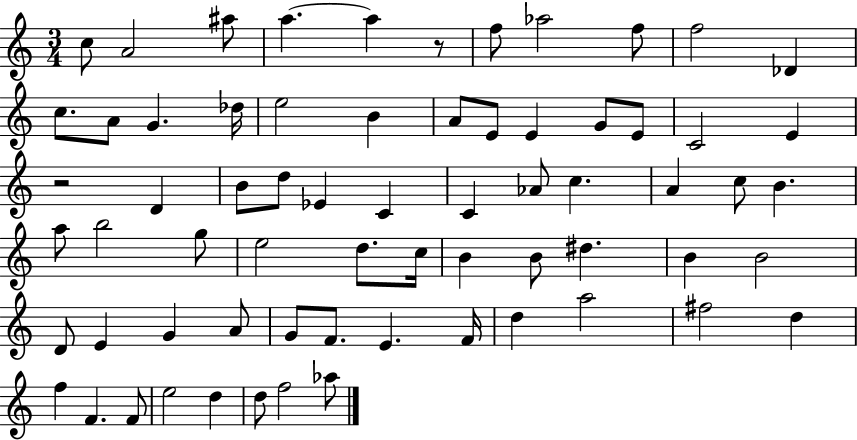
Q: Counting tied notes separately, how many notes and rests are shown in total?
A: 67